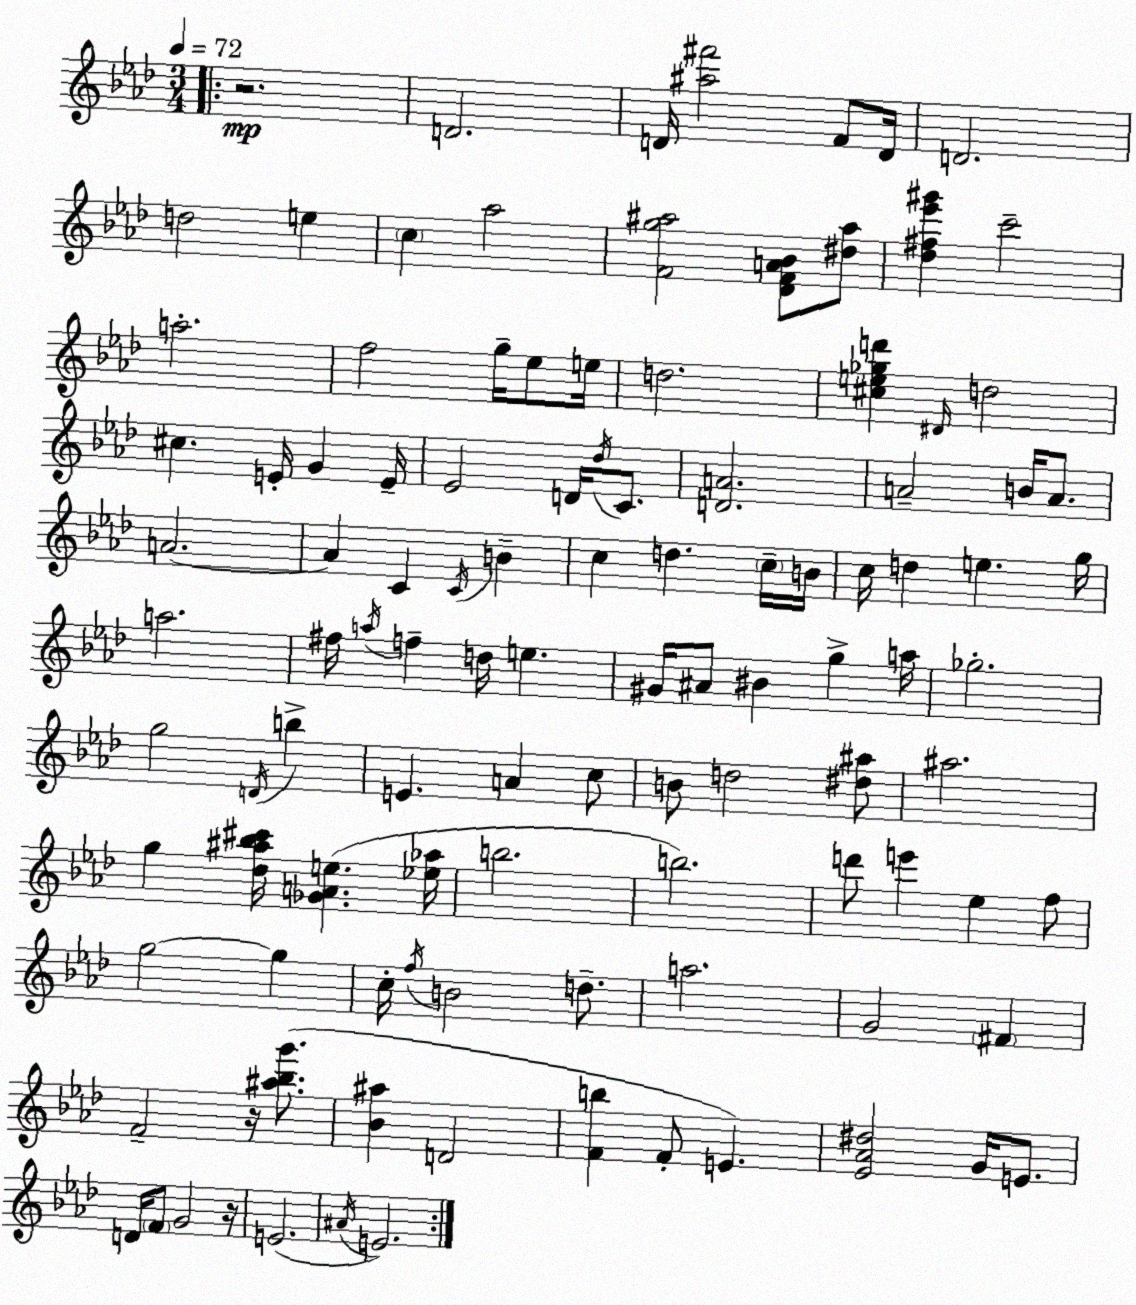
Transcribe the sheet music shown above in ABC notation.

X:1
T:
M:3/4
L:1/8
Q:1/4=72
K:Ab
|: !mp!z6 | =D6 | =D/2 [^a^f']4 =F =D/2 | =D6 |
=d4 =e2 | c2 a4 | [Fg^a]4 [DF=AB] [^d^a] | [d^fe'^g']2 !tenuto!c'4 |
.=a6 | f4 !tenuto!g/2 e =e/2 | =d6 | [^c=e_g=d']2 {^D/2} =d4 |
^c3 .=E/2 G2 !tenuto!=E/2 | E4 =D/2 {/_d/2} C3/2 | [=D=A]6 | !tenuto!=A4 =B/2 =A3/2 |
=A6- | =A2 C2 {/C/2} !tenuto!=B2 | c2 =d3 !tenuto!c/2 =B/2 | c/2 =d2 =e3 g/2 |
=a6 | ^f/2 {/=a/2} !tenuto!=f2 =d/2 =e3 | ^G/2 ^A ^B2 !accent!=g2 =a/2 | ._g6 |
g4 {/=D/2} !accent!=b2 | =E3 =A2 c | =B =d4 [^d^a] | ^a6 |
g2 [d^ab^c']/2 ([_G=A=e]3 [_e_a]/2 | =b6 | =b6) | =d' =e'2 _e2 f |
g4- g2 | .c/2 {/f/2} =B4 !tenuto!=d3/2 | =a6 | G4 ^F2 |
!tenuto!F4 z/2 ([^abg']3/2 | [B^a]2 =D4 | [F=b]2 .F =E3) | [EA^d]4 G/2 =E3/2 |
=D/2 F G4 z/2 | (=E6 | {/^A/2} =E6) :|